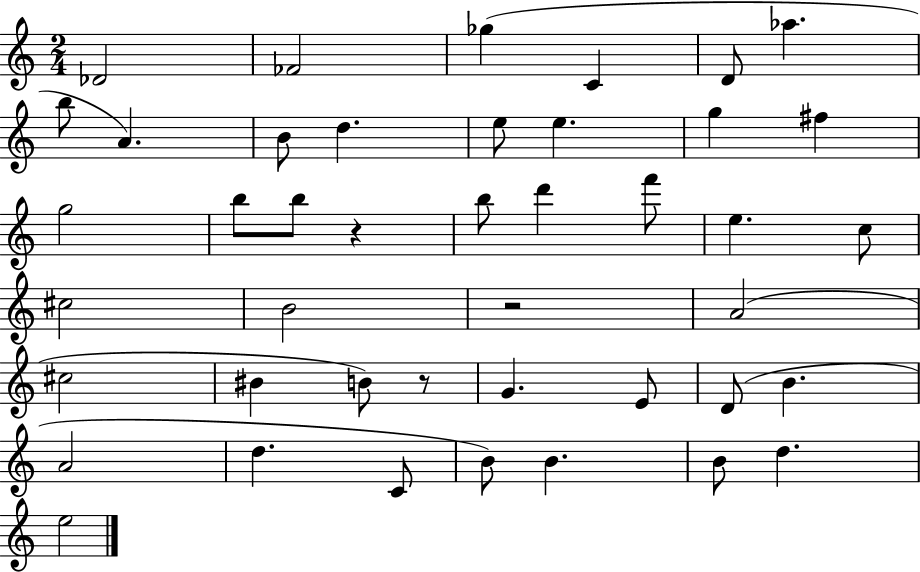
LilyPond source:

{
  \clef treble
  \numericTimeSignature
  \time 2/4
  \key c \major
  des'2 | fes'2 | ges''4( c'4 | d'8 aes''4. | \break b''8 a'4.) | b'8 d''4. | e''8 e''4. | g''4 fis''4 | \break g''2 | b''8 b''8 r4 | b''8 d'''4 f'''8 | e''4. c''8 | \break cis''2 | b'2 | r2 | a'2( | \break cis''2 | bis'4 b'8) r8 | g'4. e'8 | d'8( b'4. | \break a'2 | d''4. c'8 | b'8) b'4. | b'8 d''4. | \break e''2 | \bar "|."
}